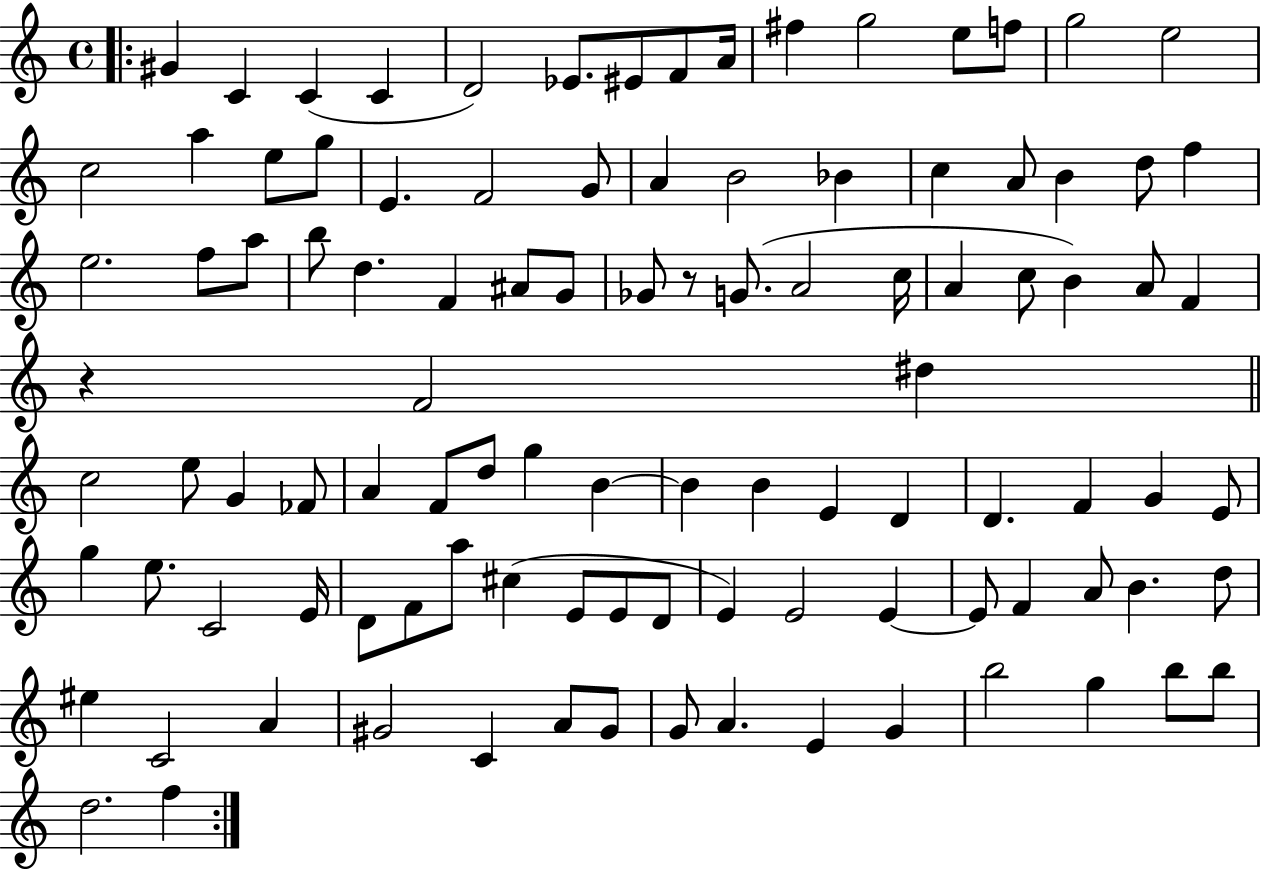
X:1
T:
M:C
L:1/8
K:C
|: ^G2 C2 (C2 C2 | D4) _E3/2 ^E F A/2 | ^f2 g4 e =f | g4 e4 |
c4 a2 e g | E3 F4 G | A2 B4 _B2 | c2 A B2 d f2 |
e6 f a | b d3 F2 ^A G | _G z (=G3/2 A4 c/2 | A2 c B2) A F2 |
z2 F4 ^d2 ||
K:C
c4 e G2 _F | A2 F d g2 B2- | B2 B2 E2 D2 | D3 F2 G2 E |
g2 e3/2 C4 E/2 | D F a (^c2 E E D | E2) E4 E2- | E F2 A B3 d |
^e2 C4 A2 | ^G4 C2 A ^G | G A3 E2 G2 | b4 g2 b b |
d6 f2 :|